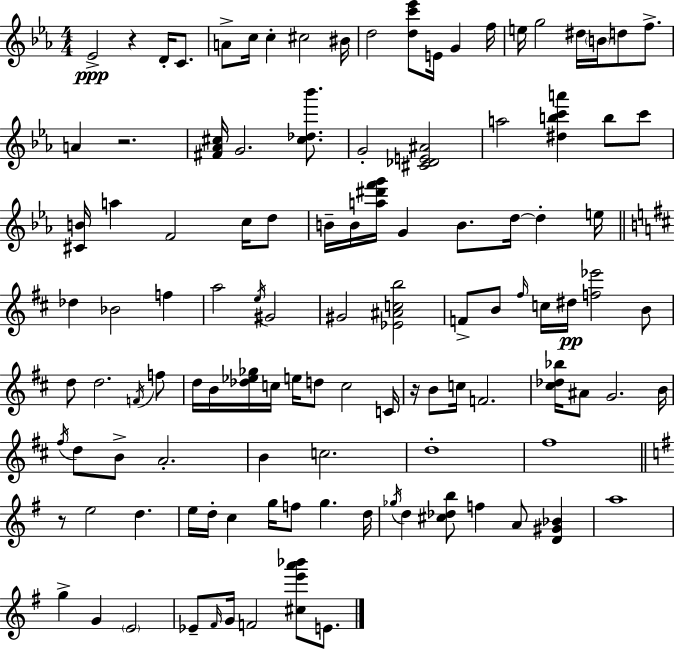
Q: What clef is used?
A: treble